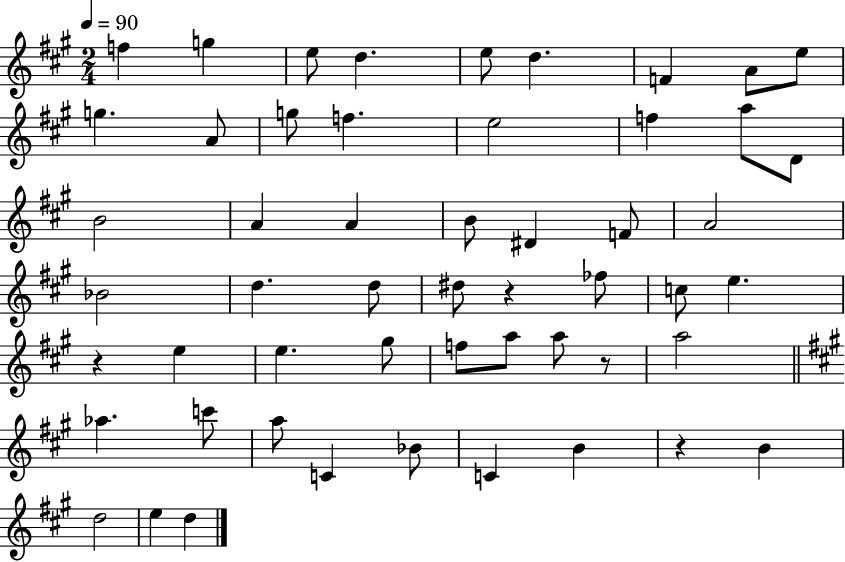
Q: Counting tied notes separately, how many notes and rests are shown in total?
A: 53